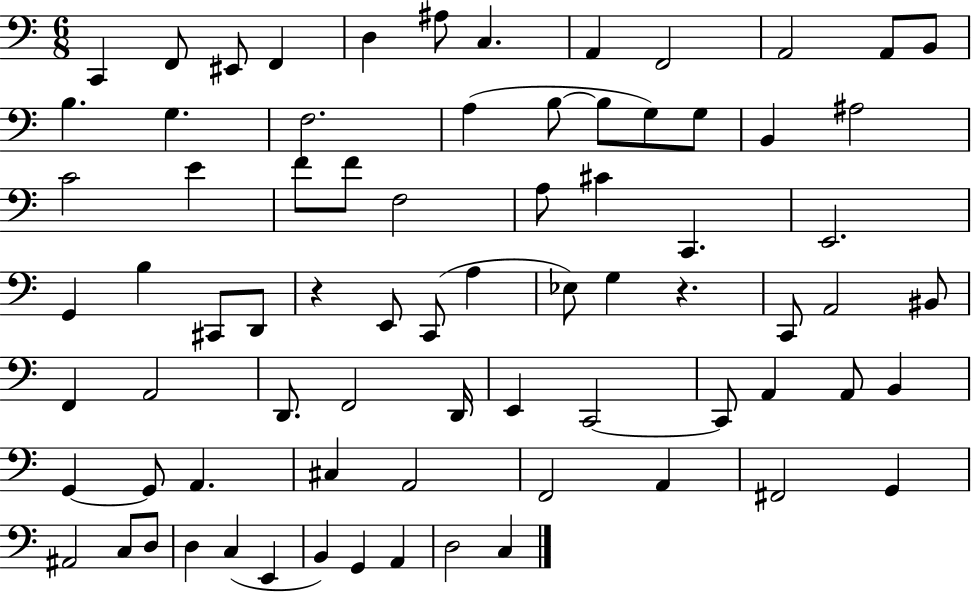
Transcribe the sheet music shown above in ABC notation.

X:1
T:
M:6/8
L:1/8
K:C clef=bass
C,,2 F,, ^E,, F,,2 | D,2 ^A, C,3 | A,,2 F,,4 | A,,4 A,, B,, |
B,3 G,3 | F,6 | (A,2 B,- B, G,) G, | B,,2 ^A,4 |
C4 E2 | F F F,4 | A, ^C2 =C,,3 | E,,6 |
G,,2 B,2 ^C,, D,, | z2 E,, (C,, A,2 | _E,) G,2 z3 | C,, A,,4 ^B,, |
F,,2 A,,4 | D,,3/2 F,,4 D,,/2 | E,,2 C,,4- | C,, A,,2 A,, B,,2 |
G,,2- G,, A,,3 | ^C,2 A,,4 | F,,4 A,,2 | ^F,,4 G,,2 |
^A,,4 C, D, | D,2 (C,2 E,,2 | B,,2) G,,2 A,,2 | D,4 C,2 |]